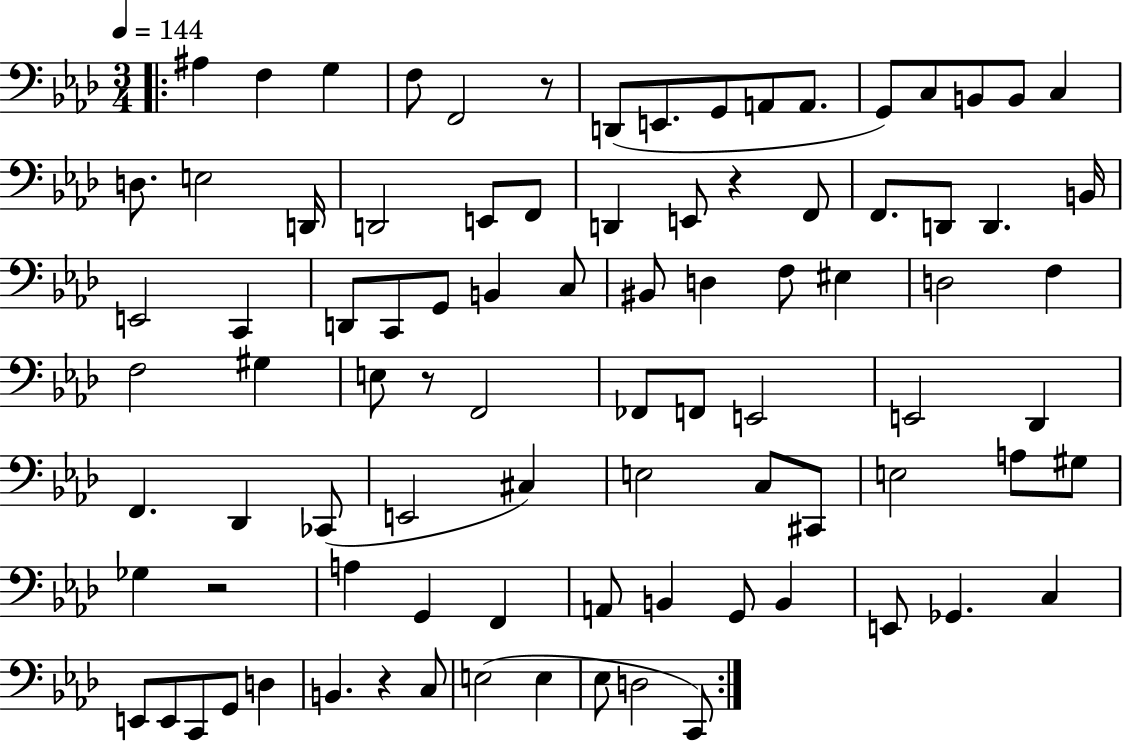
{
  \clef bass
  \numericTimeSignature
  \time 3/4
  \key aes \major
  \tempo 4 = 144
  \repeat volta 2 { \bar ".|:" ais4 f4 g4 | f8 f,2 r8 | d,8( e,8. g,8 a,8 a,8. | g,8) c8 b,8 b,8 c4 | \break d8. e2 d,16 | d,2 e,8 f,8 | d,4 e,8 r4 f,8 | f,8. d,8 d,4. b,16 | \break e,2 c,4 | d,8 c,8 g,8 b,4 c8 | bis,8 d4 f8 eis4 | d2 f4 | \break f2 gis4 | e8 r8 f,2 | fes,8 f,8 e,2 | e,2 des,4 | \break f,4. des,4 ces,8( | e,2 cis4) | e2 c8 cis,8 | e2 a8 gis8 | \break ges4 r2 | a4 g,4 f,4 | a,8 b,4 g,8 b,4 | e,8 ges,4. c4 | \break e,8 e,8 c,8 g,8 d4 | b,4. r4 c8 | e2( e4 | ees8 d2 c,8) | \break }
}